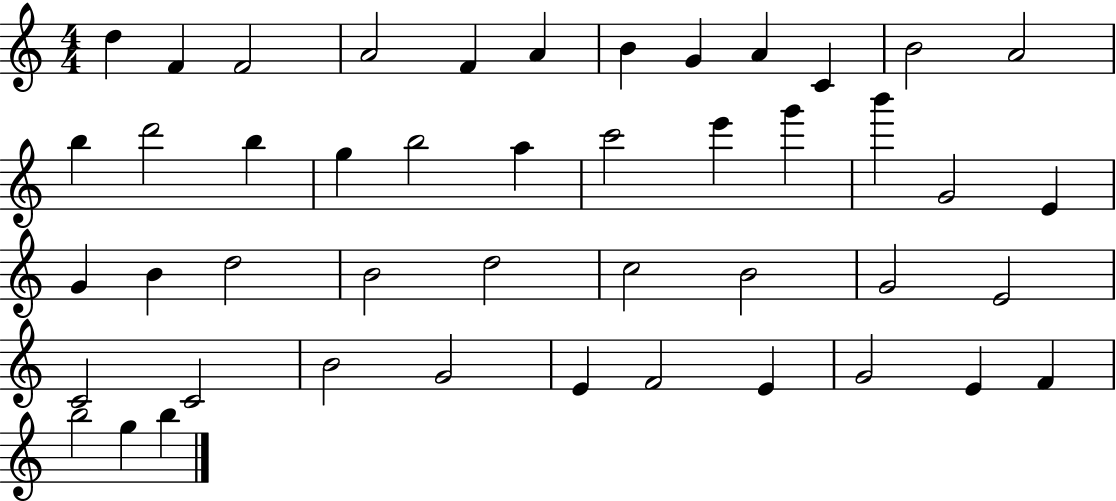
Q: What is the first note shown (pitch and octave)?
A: D5